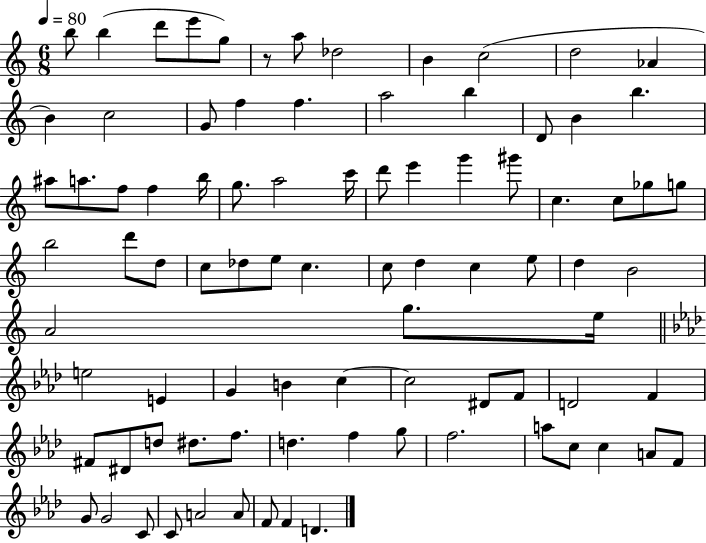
{
  \clef treble
  \numericTimeSignature
  \time 6/8
  \key c \major
  \tempo 4 = 80
  b''8 b''4( d'''8 e'''8 g''8) | r8 a''8 des''2 | b'4 c''2( | d''2 aes'4 | \break b'4) c''2 | g'8 f''4 f''4. | a''2 b''4 | d'8 b'4 b''4. | \break ais''8 a''8. f''8 f''4 b''16 | g''8. a''2 c'''16 | d'''8 e'''4 g'''4 gis'''8 | c''4. c''8 ges''8 g''8 | \break b''2 d'''8 d''8 | c''8 des''8 e''8 c''4. | c''8 d''4 c''4 e''8 | d''4 b'2 | \break a'2 g''8. e''16 | \bar "||" \break \key aes \major e''2 e'4 | g'4 b'4 c''4~ | c''2 dis'8 f'8 | d'2 f'4 | \break fis'8 dis'8 d''8 dis''8. f''8. | d''4. f''4 g''8 | f''2. | a''8 c''8 c''4 a'8 f'8 | \break g'8 g'2 c'8 | c'8 a'2 a'8 | f'8 f'4 d'4. | \bar "|."
}